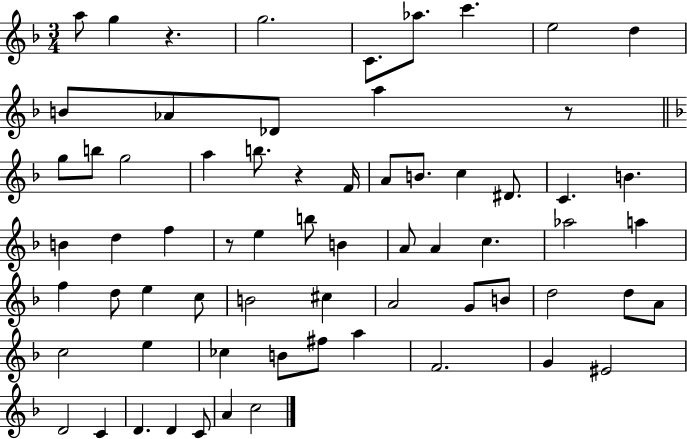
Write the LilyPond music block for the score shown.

{
  \clef treble
  \numericTimeSignature
  \time 3/4
  \key f \major
  a''8 g''4 r4. | g''2. | c'8. aes''8. c'''4. | e''2 d''4 | \break b'8 aes'8 des'8 a''4 r8 | \bar "||" \break \key f \major g''8 b''8 g''2 | a''4 b''8. r4 f'16 | a'8 b'8. c''4 dis'8. | c'4. b'4. | \break b'4 d''4 f''4 | r8 e''4 b''8 b'4 | a'8 a'4 c''4. | aes''2 a''4 | \break f''4 d''8 e''4 c''8 | b'2 cis''4 | a'2 g'8 b'8 | d''2 d''8 a'8 | \break c''2 e''4 | ces''4 b'8 fis''8 a''4 | f'2. | g'4 eis'2 | \break d'2 c'4 | d'4. d'4 c'8 | a'4 c''2 | \bar "|."
}